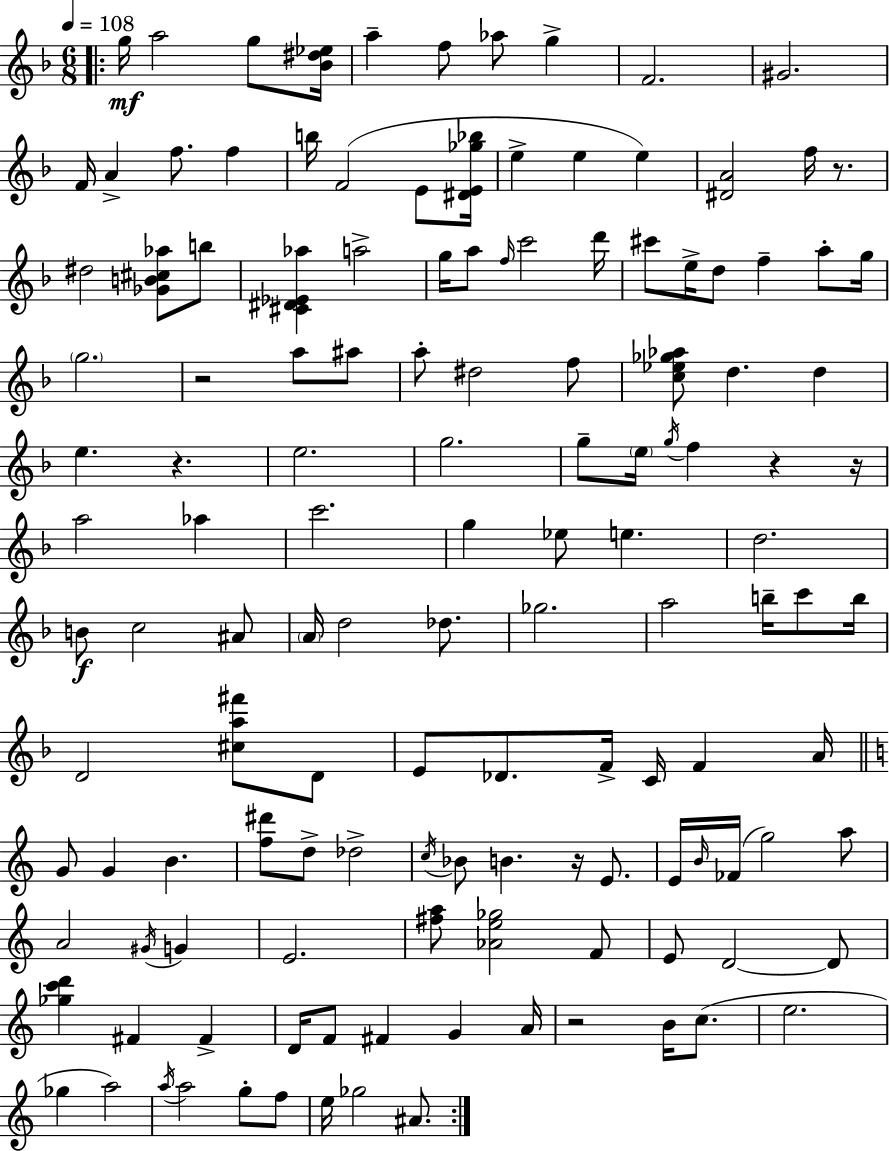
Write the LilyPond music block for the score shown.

{
  \clef treble
  \numericTimeSignature
  \time 6/8
  \key d \minor
  \tempo 4 = 108
  \repeat volta 2 { \bar ".|:" g''16\mf a''2 g''8 <bes' dis'' ees''>16 | a''4-- f''8 aes''8 g''4-> | f'2. | gis'2. | \break f'16 a'4-> f''8. f''4 | b''16 f'2( e'8 <dis' e' ges'' bes''>16 | e''4-> e''4 e''4) | <dis' a'>2 f''16 r8. | \break dis''2 <ges' b' cis'' aes''>8 b''8 | <cis' dis' ees' aes''>4 a''2-> | g''16 a''8 \grace { f''16 } c'''2 d'''16 | cis'''8 e''16-> d''8 f''4-- a''8-. g''16 | \break \parenthesize g''2. | r2 a''8 ais''8 | a''8-. dis''2 f''8 | <c'' ees'' ges'' aes''>8 d''4. d''4 | \break e''4. r4. | e''2. | g''2. | g''8-- \parenthesize e''16 \acciaccatura { g''16 } f''4 r4 r16 | \break a''2 aes''4 | c'''2. | g''4 ees''8 e''4. | d''2. | \break b'8\f c''2 ais'8 | \parenthesize a'16 d''2 des''8. | ges''2. | a''2 b''16-- c'''8 b''16 | \break d'2 <cis'' a'' fis'''>8 d'8 | e'8 des'8. f'16-> c'16 f'4 a'16 | \bar "||" \break \key c \major g'8 g'4 b'4. | <f'' dis'''>8 d''8-> des''2-> | \acciaccatura { c''16 } bes'8 b'4. r16 e'8. | e'16 \grace { b'16 }( fes'16 g''2) a''8 | \break a'2 \acciaccatura { gis'16 } g'4 | e'2. | <fis'' a''>8 <aes' e'' ges''>2 f'8 | e'8 d'2~ d'8 | \break <ges'' c''' d'''>4 fis'4 fis'4-> | d'16 f'8 fis'4 g'4 a'16 | r2 b'16 c''8.( | e''2. | \break ges''4 a''2) | \acciaccatura { a''16 } a''2 g''8-. f''8 | e''16 ges''2 ais'8. | }
}